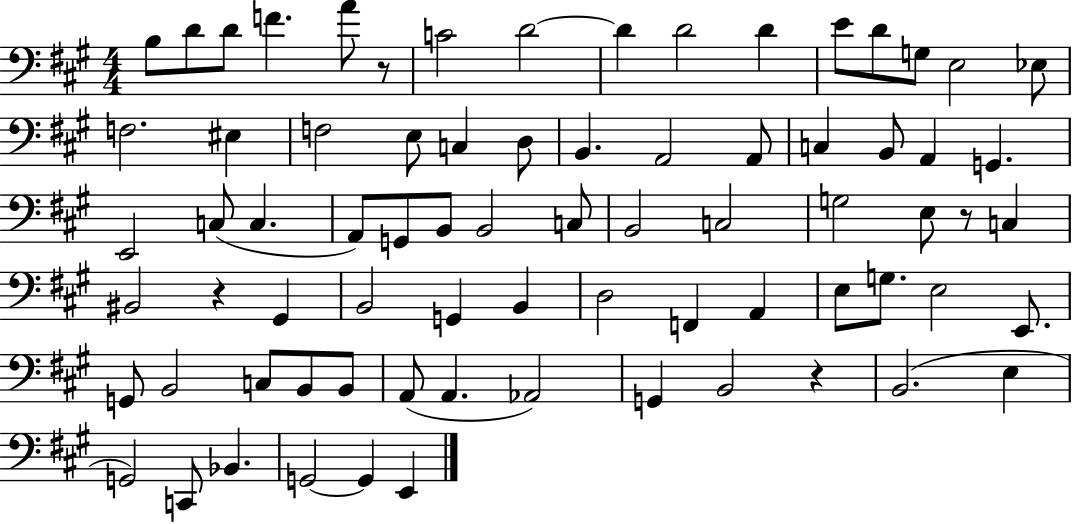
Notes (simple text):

B3/e D4/e D4/e F4/q. A4/e R/e C4/h D4/h D4/q D4/h D4/q E4/e D4/e G3/e E3/h Eb3/e F3/h. E#3/q F3/h E3/e C3/q D3/e B2/q. A2/h A2/e C3/q B2/e A2/q G2/q. E2/h C3/e C3/q. A2/e G2/e B2/e B2/h C3/e B2/h C3/h G3/h E3/e R/e C3/q B#2/h R/q G#2/q B2/h G2/q B2/q D3/h F2/q A2/q E3/e G3/e. E3/h E2/e. G2/e B2/h C3/e B2/e B2/e A2/e A2/q. Ab2/h G2/q B2/h R/q B2/h. E3/q G2/h C2/e Bb2/q. G2/h G2/q E2/q